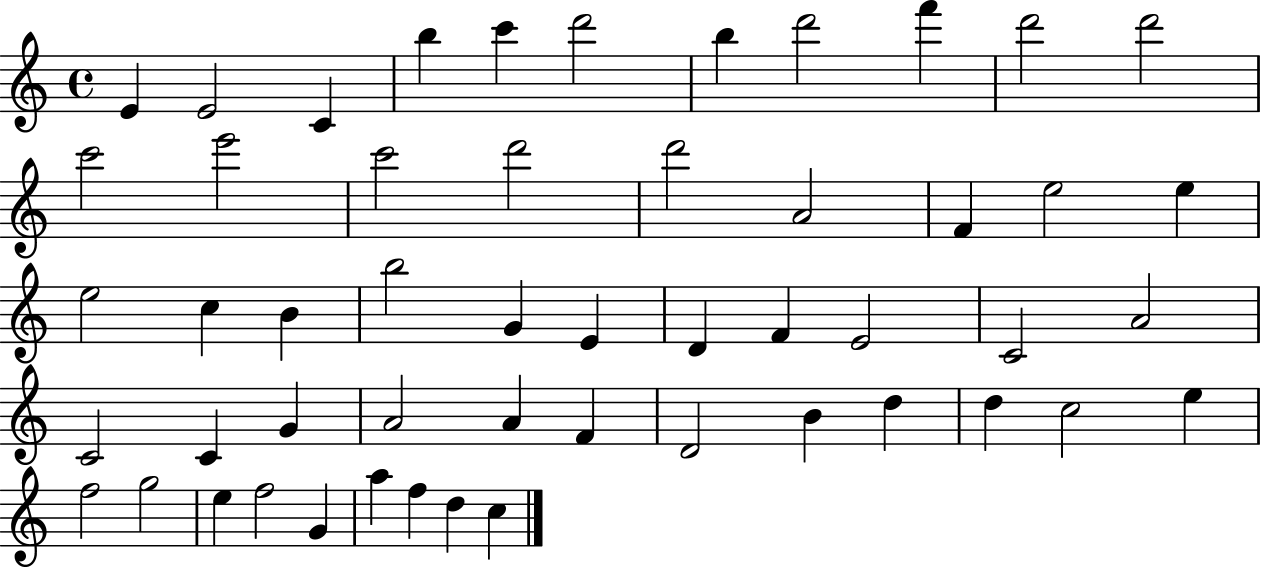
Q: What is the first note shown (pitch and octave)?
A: E4